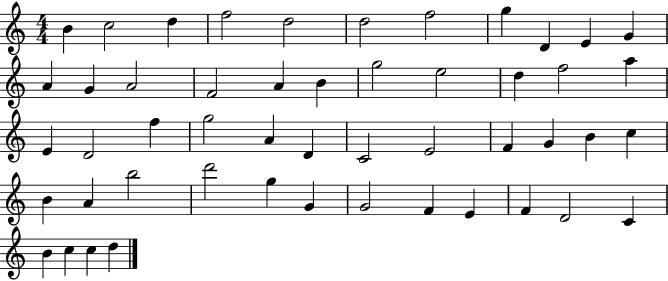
X:1
T:
M:4/4
L:1/8
K:C
B2 c4 d2 | f4 d4 | d4 f4 | g2 D2 E2 G2 |
A2 G2 A4 | F4 A2 B2 | g4 e4 | d2 f4 a2 |
E2 D4 f2 | g4 A2 D2 | C4 E4 | F2 G2 B2 c2 |
B2 A2 b4 | d'4 g2 G2 | G4 F2 E2 | F2 D4 C2 |
B2 c2 c2 d2 |]